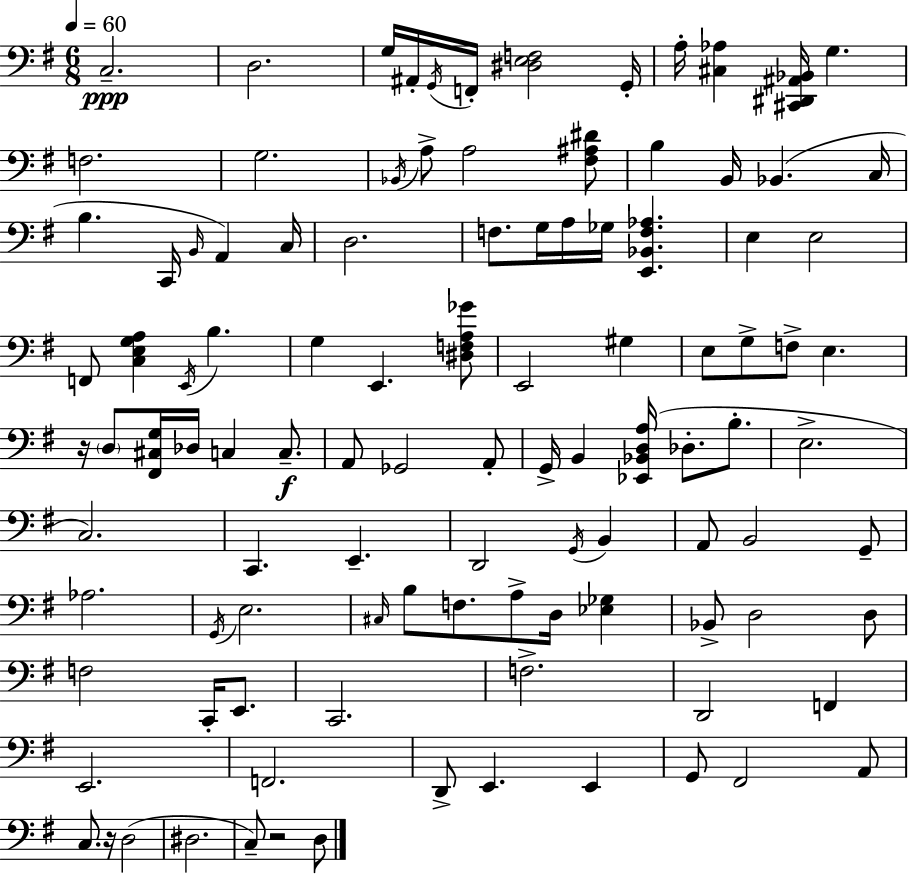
C3/h. D3/h. G3/s A#2/s {G2/s} F2/s [D#3,E3,F3]/h G2/s A3/s [C#3,Ab3]/q [C#2,D#2,A#2,Bb2]/s G3/q. F3/h. G3/h. {Bb2/s} A3/e A3/h [F#3,A#3,D#4]/e B3/q B2/s Bb2/q. C3/s B3/q. C2/s {B2/s} A2/q C3/s D3/h. F3/e. G3/s A3/s Gb3/s [E2,Bb2,F3,Ab3]/q. E3/q E3/h F2/e [C3,E3,G3,A3]/q {E2/s} B3/q. G3/q E2/q. [D#3,F3,A3,Gb4]/e E2/h G#3/q E3/e G3/e F3/e E3/q. R/s D3/e [F#2,C#3,G3]/s Db3/s C3/q C3/e. A2/e Gb2/h A2/e G2/s B2/q [Eb2,Bb2,D3,A3]/s Db3/e. B3/e. E3/h. C3/h. C2/q. E2/q. D2/h {G2/s} B2/q A2/e B2/h G2/e Ab3/h. {G2/s} E3/h. {C#3/s} B3/e F3/e. A3/e D3/s [Eb3,Gb3]/q Bb2/e D3/h D3/e F3/h C2/s E2/e. C2/h. F3/h. D2/h F2/q E2/h. F2/h. D2/e E2/q. E2/q G2/e F#2/h A2/e C3/e. R/s D3/h D#3/h. C3/e R/h D3/e